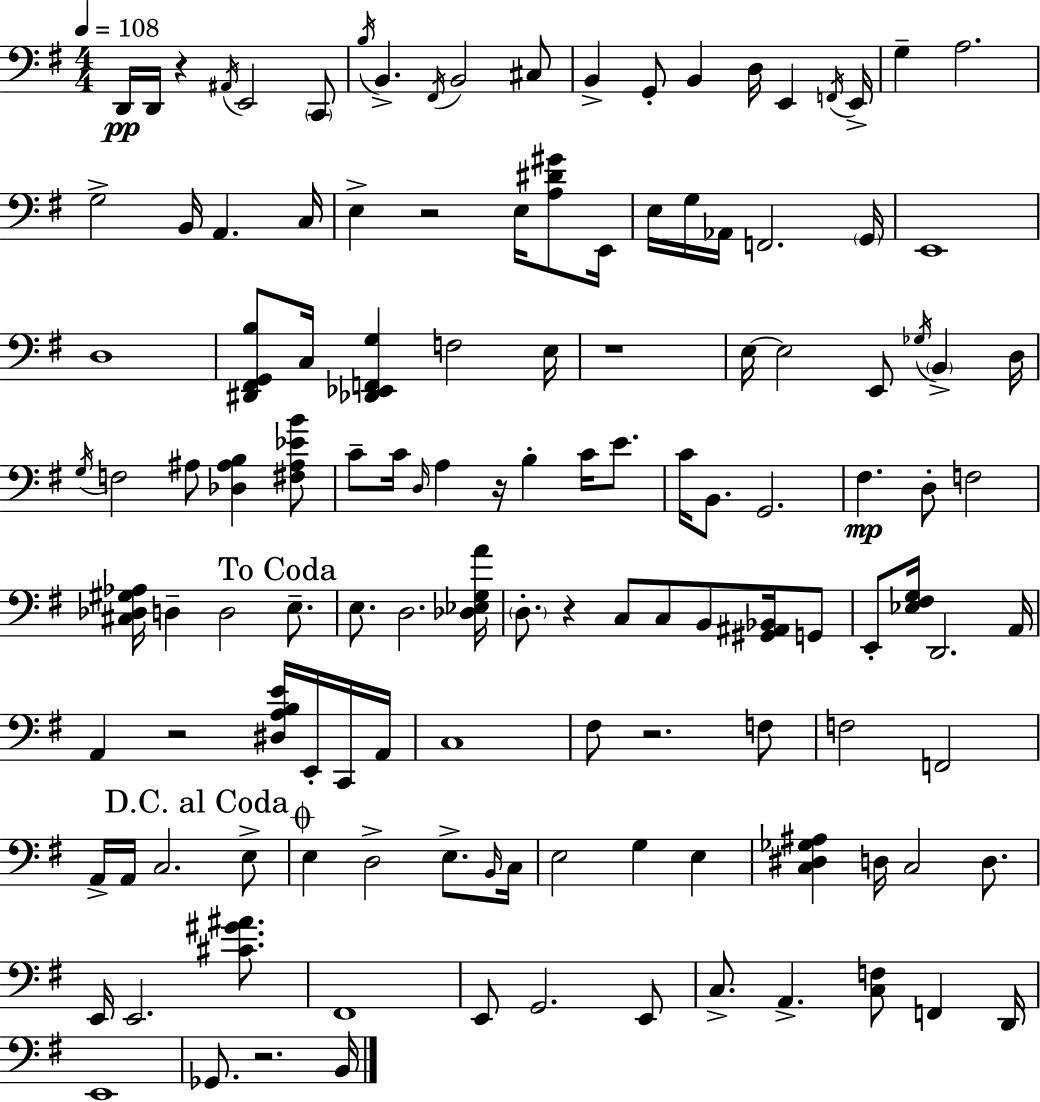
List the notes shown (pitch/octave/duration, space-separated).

D2/s D2/s R/q {A#2/s} E2/h C2/e {B3/s} B2/q. {F#2/s} B2/h C#3/e B2/q G2/e B2/q D3/s E2/q {F2/s} E2/s G3/q A3/h. G3/h B2/s A2/q. C3/s E3/q R/h E3/s [A3,D#4,G#4]/e E2/s E3/s G3/s Ab2/s F2/h. G2/s E2/w D3/w [D#2,F#2,G2,B3]/e C3/s [Db2,Eb2,F2,G3]/q F3/h E3/s R/w E3/s E3/h E2/e {Gb3/s} B2/q D3/s {G3/s} F3/h A#3/e [Db3,A#3,B3]/q [F#3,A#3,Eb4,B4]/e C4/e C4/s {D3/s} A3/q R/s B3/q C4/s E4/e. C4/s B2/e. G2/h. F#3/q. D3/e F3/h [C#3,Db3,G#3,Ab3]/s D3/q D3/h E3/e. E3/e. D3/h. [Db3,Eb3,G3,A4]/s D3/e. R/q C3/e C3/e B2/e [G#2,A#2,Bb2]/s G2/e E2/e [Eb3,F#3,G3]/s D2/h. A2/s A2/q R/h [D#3,A3,B3,E4]/s E2/s C2/s A2/s C3/w F#3/e R/h. F3/e F3/h F2/h A2/s A2/s C3/h. E3/e E3/q D3/h E3/e. {B2/s} C3/s E3/h G3/q E3/q [C3,D#3,Gb3,A#3]/q D3/s C3/h D3/e. E2/s E2/h. [C#4,G#4,A#4]/e. F#2/w E2/e G2/h. E2/e C3/e. A2/q. [C3,F3]/e F2/q D2/s E2/w Gb2/e. R/h. B2/s